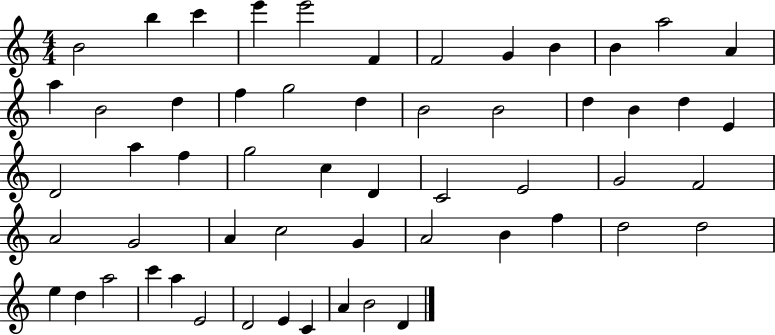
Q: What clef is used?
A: treble